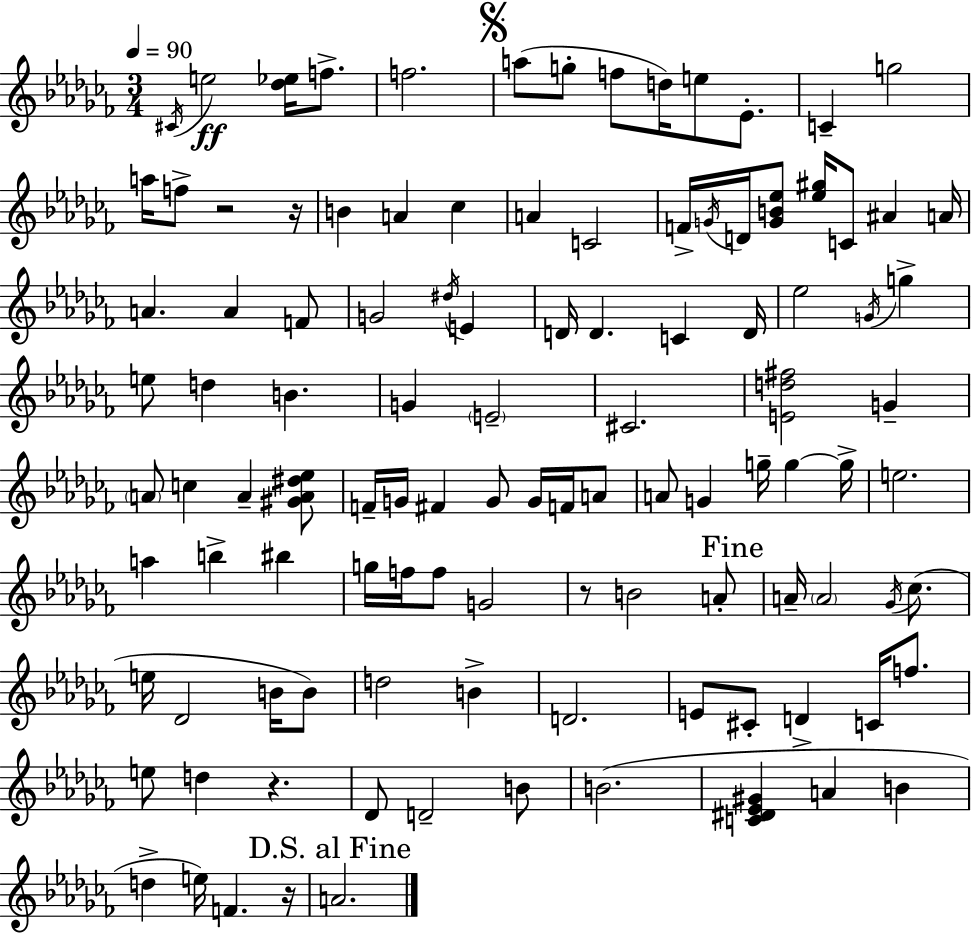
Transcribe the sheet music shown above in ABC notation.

X:1
T:
M:3/4
L:1/8
Q:1/4=90
K:Abm
{/^C/2} !ff!=e4 [d_e]/2 !accent!=f3/2 | =f6 !segno!| (=a .=g =f =d/2) =e ._E3/2 | !tenuto!=C2 =g4 |
=a/2 !accent!=f z4 z/2 | =B2 =A2 c2 | =A2 =C4 | !accent!=F/2 {/=G/2} =D/2 [=G=Be] [e^g]/2 =C ^A2 =A/2 |
=A3 =A2 =F | =G4 {/^d/2} =E2 | =D/2 =D3 =C2 =D/2 | e4 {/=G/2} !accent!=g2 |
=e =d2 =B3 | =G2 !tenuto!=E4 | ^C6 | [=E=d^f]4 !tenuto!=G2 |
=A =c2 !tenuto!=A2 [^G=A^de] | !tenuto!=F/2 =G/2 ^F2 =G =G/2 =F/2 =A | =A =G2 !tenuto!=g/2 =g2- !accent!=g/2 | =e6 |
=a2 !accent!=b2 ^b2 | =g/2 =f/2 =f =G4 | z =B4 .=A "^Fine"| !tenuto!=A/2 =A4 {/G/2} (c3/2 |
=e/2 D4 =B/2 =B) | =d4 !accent!=B2 | =D6 | =E .^C !accent!=D2 =C/2 =f3/2 |
=e =d2 z3 | D !tenuto!=D4 =B | (=B6 | [=C^DE^G]2 =A2 =B2 |
!accent!=d2 =e/2) =F3 z/2 | =A6 "^D.S. al Fine"|]